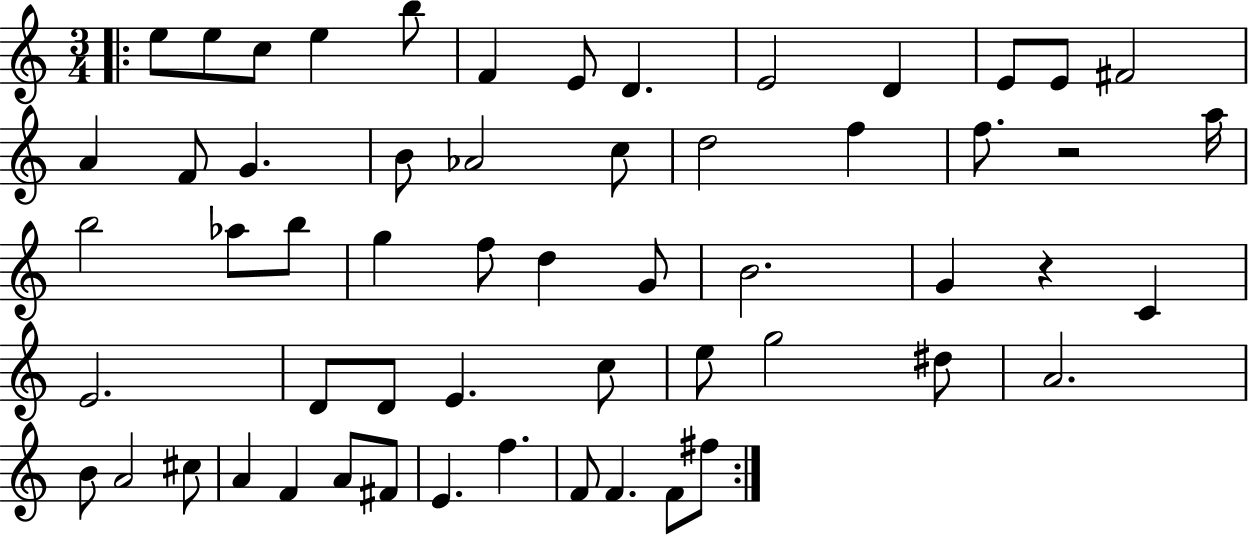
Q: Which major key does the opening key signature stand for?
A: C major